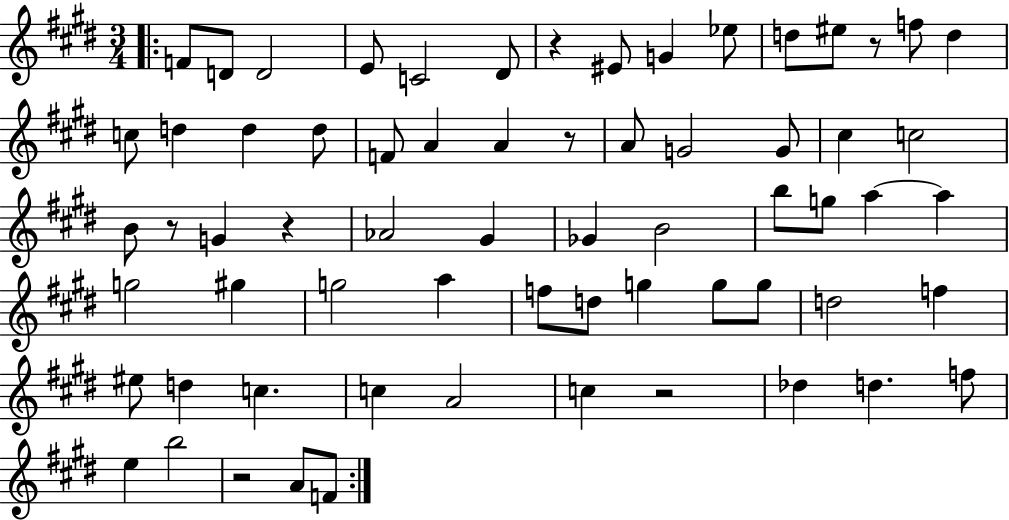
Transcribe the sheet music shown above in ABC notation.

X:1
T:
M:3/4
L:1/8
K:E
|: =F =D =D4 | E =C4 D | z2 ^E =G2 _e | =d ^e z =f =d2 |
=c =d2 =d2 =d | =F A2 A2 z | A =G4 =G | c2 =c4 |
B z =G2 z2 | _A4 G2 | _G2 B4 | b =g a2- a2 |
=g4 ^g2 | =g4 a2 | =f =d =g2 =g =g | =d4 =f2 |
^e =d2 =c3 | =c2 A4 | =c2 z4 | _d2 =d3 =f |
e2 b4 | z4 A =F :|